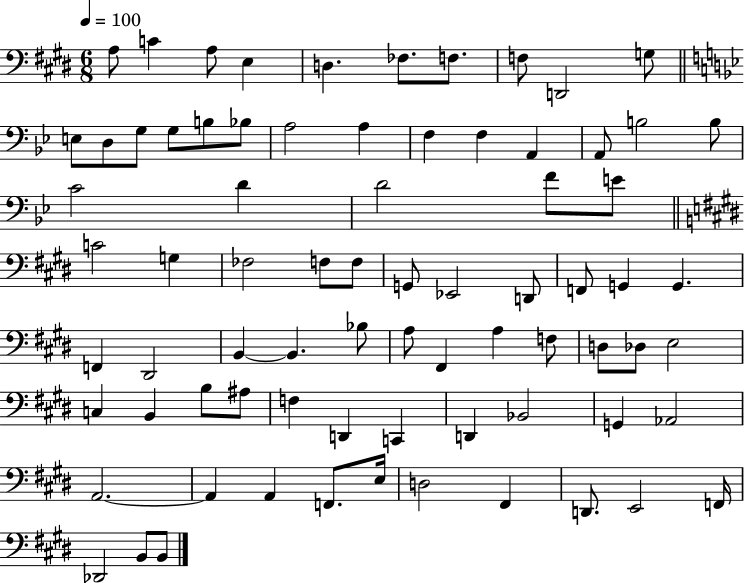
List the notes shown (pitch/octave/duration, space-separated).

A3/e C4/q A3/e E3/q D3/q. Fb3/e. F3/e. F3/e D2/h G3/e E3/e D3/e G3/e G3/e B3/e Bb3/e A3/h A3/q F3/q F3/q A2/q A2/e B3/h B3/e C4/h D4/q D4/h F4/e E4/e C4/h G3/q Fb3/h F3/e F3/e G2/e Eb2/h D2/e F2/e G2/q G2/q. F2/q D#2/h B2/q B2/q. Bb3/e A3/e F#2/q A3/q F3/e D3/e Db3/e E3/h C3/q B2/q B3/e A#3/e F3/q D2/q C2/q D2/q Bb2/h G2/q Ab2/h A2/h. A2/q A2/q F2/e. E3/s D3/h F#2/q D2/e. E2/h F2/s Db2/h B2/e B2/e